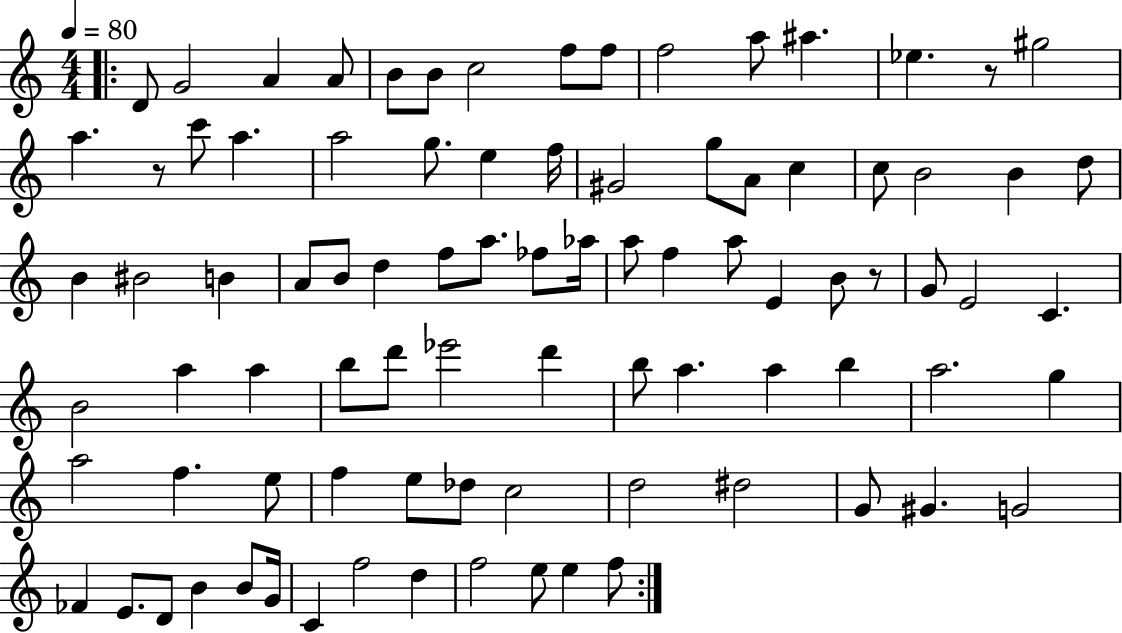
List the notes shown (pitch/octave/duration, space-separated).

D4/e G4/h A4/q A4/e B4/e B4/e C5/h F5/e F5/e F5/h A5/e A#5/q. Eb5/q. R/e G#5/h A5/q. R/e C6/e A5/q. A5/h G5/e. E5/q F5/s G#4/h G5/e A4/e C5/q C5/e B4/h B4/q D5/e B4/q B#4/h B4/q A4/e B4/e D5/q F5/e A5/e. Fb5/e Ab5/s A5/e F5/q A5/e E4/q B4/e R/e G4/e E4/h C4/q. B4/h A5/q A5/q B5/e D6/e Eb6/h D6/q B5/e A5/q. A5/q B5/q A5/h. G5/q A5/h F5/q. E5/e F5/q E5/e Db5/e C5/h D5/h D#5/h G4/e G#4/q. G4/h Fb4/q E4/e. D4/e B4/q B4/e G4/s C4/q F5/h D5/q F5/h E5/e E5/q F5/e